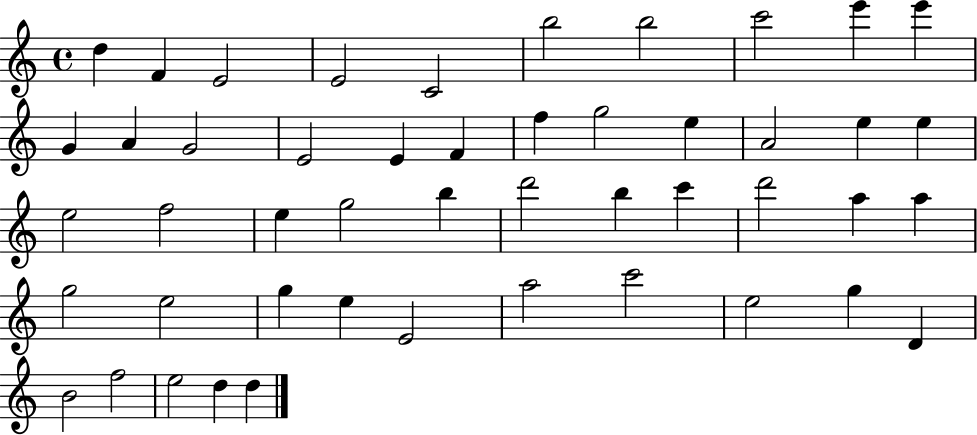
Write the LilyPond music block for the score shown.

{
  \clef treble
  \time 4/4
  \defaultTimeSignature
  \key c \major
  d''4 f'4 e'2 | e'2 c'2 | b''2 b''2 | c'''2 e'''4 e'''4 | \break g'4 a'4 g'2 | e'2 e'4 f'4 | f''4 g''2 e''4 | a'2 e''4 e''4 | \break e''2 f''2 | e''4 g''2 b''4 | d'''2 b''4 c'''4 | d'''2 a''4 a''4 | \break g''2 e''2 | g''4 e''4 e'2 | a''2 c'''2 | e''2 g''4 d'4 | \break b'2 f''2 | e''2 d''4 d''4 | \bar "|."
}